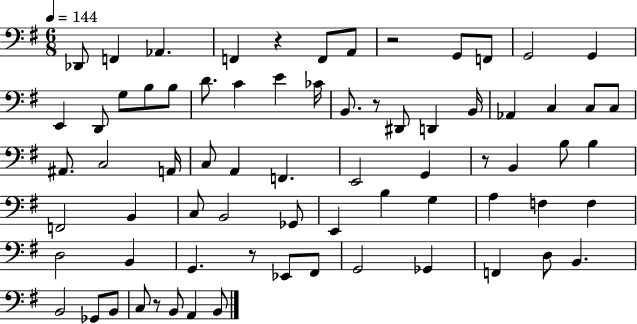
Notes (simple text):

Db2/e F2/q Ab2/q. F2/q R/q F2/e A2/e R/h G2/e F2/e G2/h G2/q E2/q D2/e G3/e B3/e B3/e D4/e. C4/q E4/q Cb4/s B2/e. R/e D#2/e D2/q B2/s Ab2/q C3/q C3/e C3/e A#2/e. C3/h A2/s C3/e A2/q F2/q. E2/h G2/q R/e B2/q B3/e B3/q F2/h B2/q C3/e B2/h Gb2/e E2/q B3/q G3/q A3/q F3/q F3/q D3/h B2/q G2/q. R/e Eb2/e F#2/e G2/h Gb2/q F2/q D3/e B2/q. B2/h Gb2/e B2/e C3/e R/e B2/e A2/q B2/e